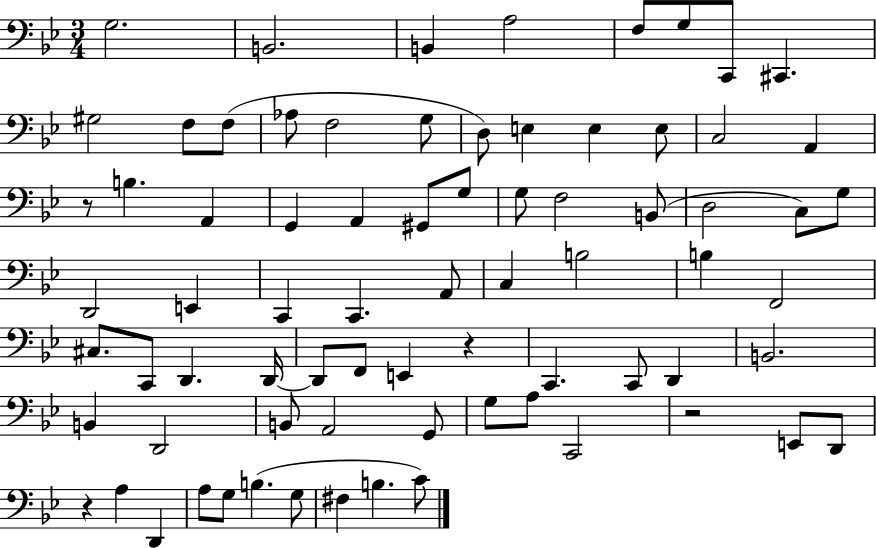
X:1
T:
M:3/4
L:1/8
K:Bb clef=bass
G,6 | =B,,6 | =B,,2 A,4 | F, G, C,, ^C,,3 |
^G,4 F, (F, | _A, F,4 G, | D,) =E,2 =E,2 =E, | C,4 A,,2 |
z =B,3 A,,2 | G,,2 A,,2 ^G,, =G, | G, F,4 (=B,, | D,4 C,) G, |
D,,4 =E,,2 | C,,2 C,,3 A,, | C,2 =B,4 | =B,2 F,,4 |
^C,3/2 =C,, D,,3 D,,/2- | D,, F,, =E,,2 z2 | C,,3 C,, D,,2 | =B,,6 |
=B,,2 D,,4 | =B,, A,,4 G,, | G, A, C,,4 | z4 =E,, D,, |
z2 A,2 D,,2 | A, G, (=B,3 G, | ^F,2 =B,3 C) |]